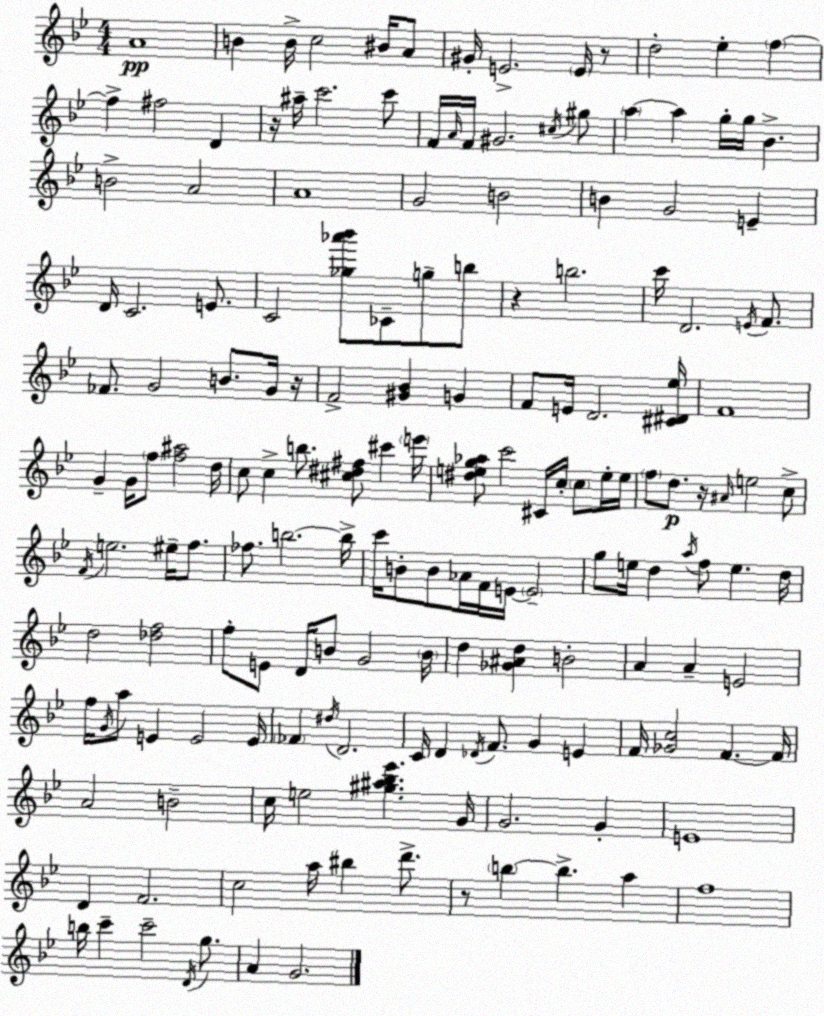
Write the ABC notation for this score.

X:1
T:
M:4/4
L:1/8
K:Gm
!pp!A8 | =B2 !accent!=B/2 c4 ^B/2 A | .^G/2 !accent!=E6 =E/2 z | .d4 .e2 f2- |
!accent!f2 ^f4 D2 | z/2 !tenuto!^a/2 c'6 c' | F/2 {A/2} F/2 ^G6 {/^c/2} ^g | a2- a2 .g/2 g/2 !accent!B3 |
!accent!=B4 A4 | A8 | G4 =B4 | =B2 G4 !tenuto!=E2 |
D/2 C6 =E3/2 | C4 [_g_a'b'] !tenuto!_C !tenuto!=g =b | z2 =b6 | c'/2 D6 {/=E/2} F3/2 |
_F3/2 G4 =B3/2 G/2 z/2 | !accent!F4 [^GB]2 =G2 | F =E/2 D6 [^C^D_e]/2 | F8 |
!tenuto!G2 G/2 f [f^a]4 d/2 | c !accent!c2 =b3/2 [^c^d^f] ^c'2 =e'/2 | [^d=eg_a] c'4 ^C/2 .=c/2 =c .=e/2 =e/2 | f !p!d3/2 z/2 {^A/2} =e4 !accent!c |
{/F/2} =e6 !tenuto!^e/2 f3/2 | _f3/2 =b6- !accent!=b/2 | c'/2 .=B =B _A/2 F/2 =E/2- !tenuto!=E4 | g =e/2 d2 {/a/2} f =e3 d/2 |
d4 [_df]4 | .f =E D/2 =B G4 =B/2 | d2 [_G^Ad]2 .=B4 | A2 !tenuto!A2 =E4 |
f/2 {/G/2} a =E2 =E4 =E/2 | _F2 {/^d/2} =D6 | C/2 D2 {/_D/2} F3/2 G2 =E2 | F/2 [_Gc]4 F3- F/2 |
A4 !tenuto!=B4 | c/2 =e4 [^g^ab_e']3 =G/2 | G6 .G2 | =E8 |
D2 F6 | c4 a/2 ^b2 !accent!d'3/2 | z =b2- !accent!=b3 a2 | f8 |
=b/2 !tenuto!c'2 !tenuto!c'4 {/D/2} g3/2 | A2 G6 |]